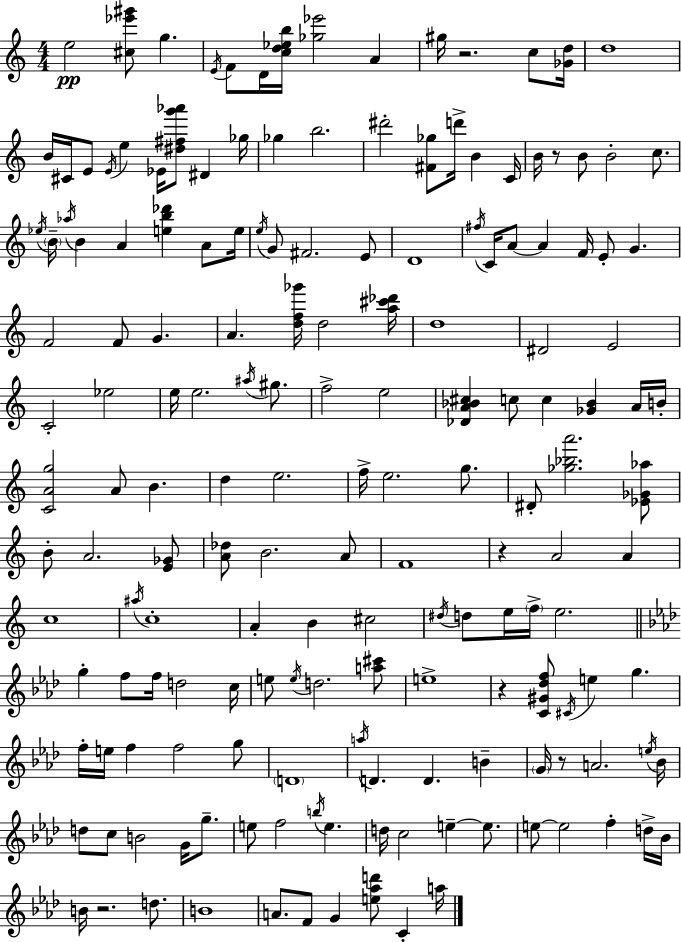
E5/h [C#5,Eb6,G#6]/e G5/q. {E4/s} F4/e D4/s [C5,D5,Eb5,B5]/s [Gb5,Eb6]/h A4/q G#5/s R/h. C5/e [Gb4,D5]/s D5/w B4/s C#4/s E4/e {E4/s} E5/q Eb4/s [D#5,F#5,G6,Ab6]/e D#4/q Gb5/s Gb5/q B5/h. D#6/h [F#4,Gb5]/e D6/s B4/q C4/s B4/s R/e B4/e B4/h C5/e. {Eb5/s} B4/s {Ab5/s} B4/q A4/q [E5,B5,Db6]/q A4/e E5/s {E5/s} G4/e F#4/h. E4/e D4/w {F#5/s} C4/s A4/e A4/q F4/s E4/e G4/q. F4/h F4/e G4/q. A4/q. [D5,F5,Gb6]/s D5/h [A5,C#6,Db6]/s D5/w D#4/h E4/h C4/h Eb5/h E5/s E5/h. {A#5/s} G#5/e. F5/h E5/h [Db4,A4,Bb4,C#5]/q C5/e C5/q [Gb4,Bb4]/q A4/s B4/s [C4,A4,G5]/h A4/e B4/q. D5/q E5/h. F5/s E5/h. G5/e. D#4/e [Gb5,Bb5,A6]/h. [Eb4,Gb4,Ab5]/e B4/e A4/h. [E4,Gb4]/e [A4,Db5]/e B4/h. A4/e F4/w R/q A4/h A4/q C5/w {A#5/s} C5/w A4/q B4/q C#5/h {D#5/s} D5/e E5/s F5/s E5/h. G5/q F5/e F5/s D5/h C5/s E5/e {E5/s} D5/h. [A5,C#6]/e E5/w R/q [C4,G#4,Db5,F5]/e {C#4/s} E5/q G5/q. F5/s E5/s F5/q F5/h G5/e D4/w {A5/s} D4/q. D4/q. B4/q G4/s R/e A4/h. {E5/s} Bb4/s D5/e C5/e B4/h G4/s G5/e. E5/e F5/h {B5/s} E5/q. D5/s C5/h E5/q E5/e. E5/e E5/h F5/q D5/s Bb4/s B4/s R/h. D5/e. B4/w A4/e. F4/e G4/q [E5,Ab5,D6]/e C4/q A5/s